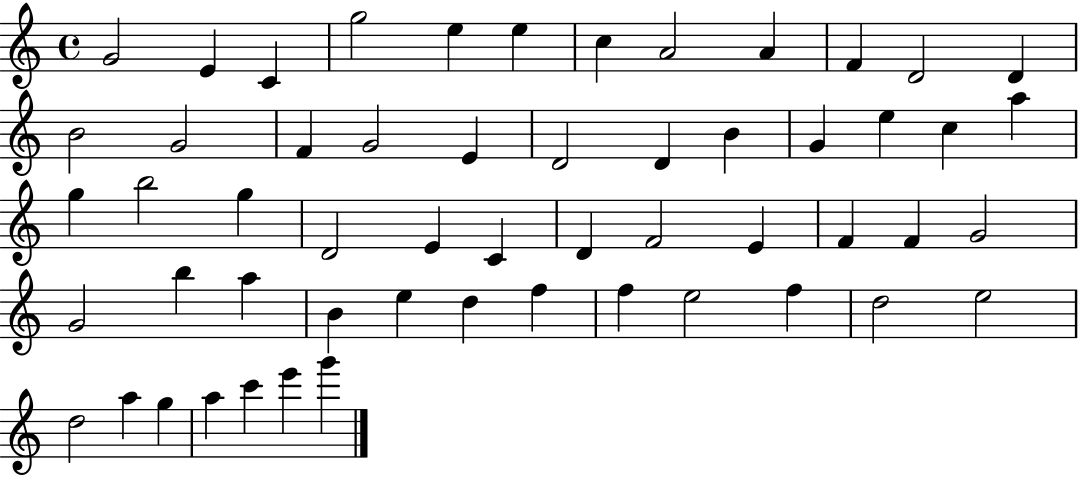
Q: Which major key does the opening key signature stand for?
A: C major